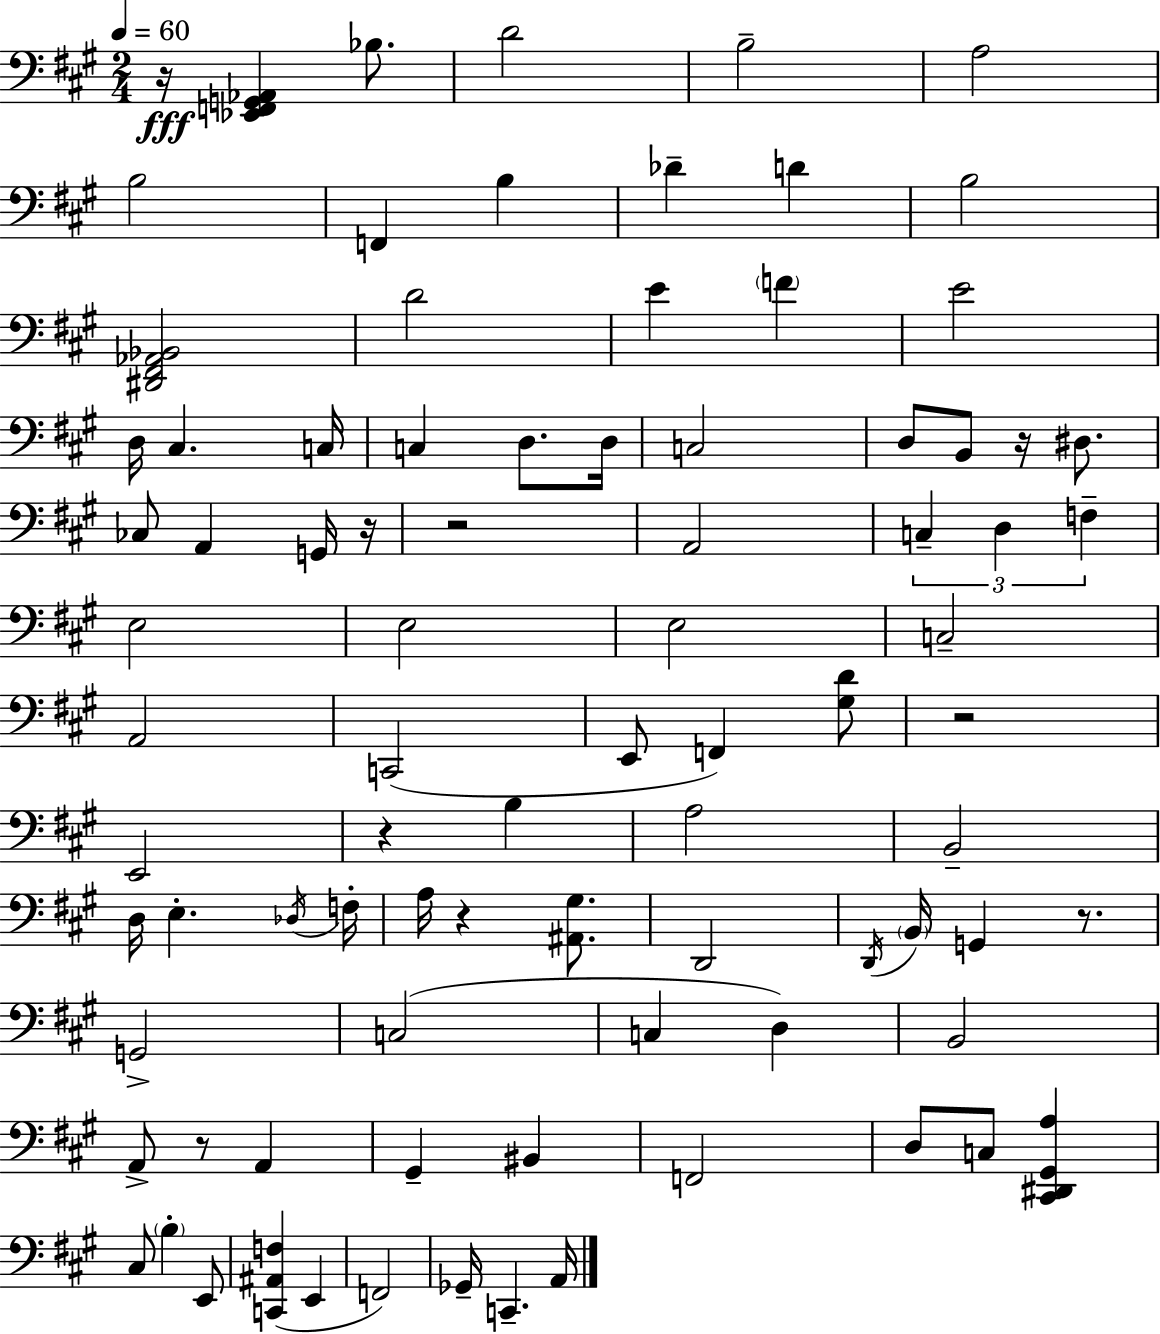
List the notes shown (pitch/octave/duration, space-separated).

R/s [Eb2,F2,G2,Ab2]/q Bb3/e. D4/h B3/h A3/h B3/h F2/q B3/q Db4/q D4/q B3/h [D#2,F#2,Ab2,Bb2]/h D4/h E4/q F4/q E4/h D3/s C#3/q. C3/s C3/q D3/e. D3/s C3/h D3/e B2/e R/s D#3/e. Cb3/e A2/q G2/s R/s R/h A2/h 3(C3/q D3/q F3/q) E3/h E3/h E3/h C3/h A2/h C2/h E2/e F2/q [G#3,D4]/e R/h E2/h R/q B3/q A3/h B2/h D3/s E3/q. {Db3/s} F3/s A3/s R/q [A#2,G#3]/e. D2/h {D2/s} B2/s G2/q R/e. G2/h C3/h C3/q D3/q B2/h A2/e R/e A2/q G#2/q B#2/q F2/h D3/e C3/e [C#2,D#2,G#2,A3]/q C#3/e B3/q E2/e [C2,A#2,F3]/q E2/q F2/h Gb2/s C2/q. A2/s